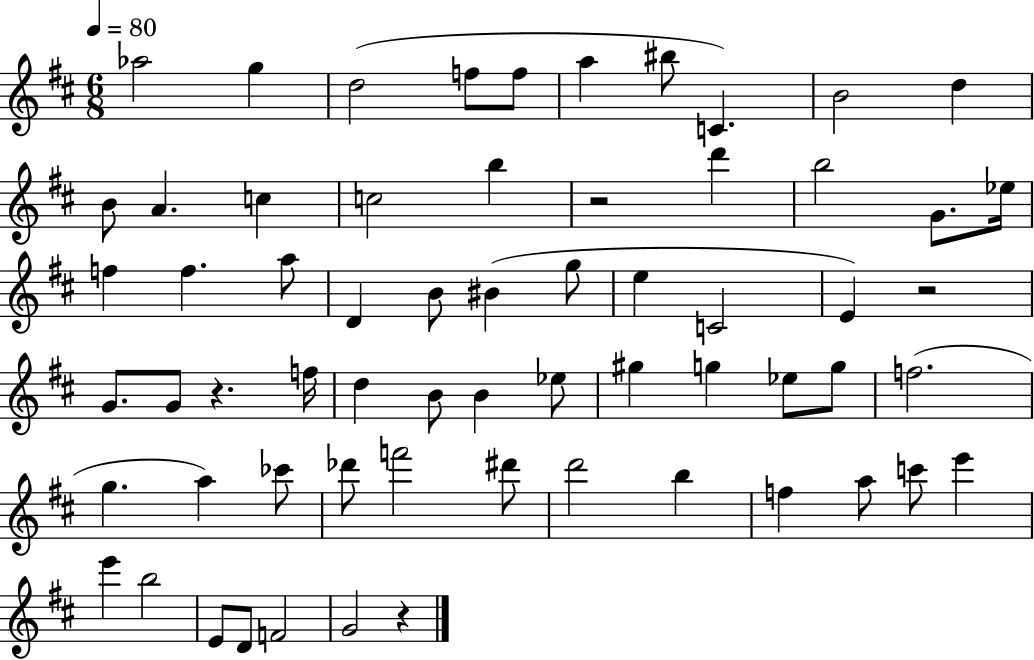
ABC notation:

X:1
T:
M:6/8
L:1/8
Q:1/4=80
K:D
_a4 g2 | (d4 =f =f | a2 ^b =C3) | B4 d2 |
B A3 =c2 | =c4 b2 | z4 d'2 | b4 G3/2 _e/2 |
=f2 =f3 a | D2 B (^B2 g | e2 =C4 | E2) z4 |
G3/2 G z3 =f/2 | d2 B B2 _e | ^g2 =g2 _e =g | (=f6 |
g3 a2) _c' | _d' =f'4 ^d' | d'4 b2 | =f2 a =c' e'2 |
e'2 b4 | E D =F4 | G4 z2 |]